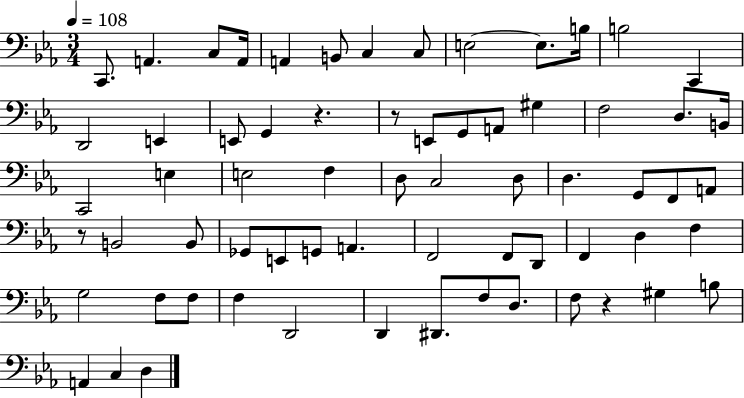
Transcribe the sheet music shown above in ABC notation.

X:1
T:
M:3/4
L:1/8
Q:1/4=108
K:Eb clef=bass
C,,3/2 =A,,3 C, =A,,/2 | =A,,2 =B,, C,2 C, | =E,4- =E,3/2 =B,/2 | =B,4 C,,2 |
D,,4 =E,,2 | =E,, G,,2 z3 | z =E,, G,, =A,, ^G,2 | F,4 D,3/2 =B,,/2 |
C,,4 =E,2 | =E,4 F,2 | D, C,4 D, | D,3 G,, F,, =A,, |
z =B,,4 =B,, | _G,, =E,, =G,, =A,,3 | F,,4 F,, D,, | F,,2 D,2 F,2 |
G,4 F, F, | F,2 D,,4 | D,,2 ^D,,3/2 F, =D,3/2 | F, z2 ^G,2 =B, |
=A,,2 C,2 D,2 |]